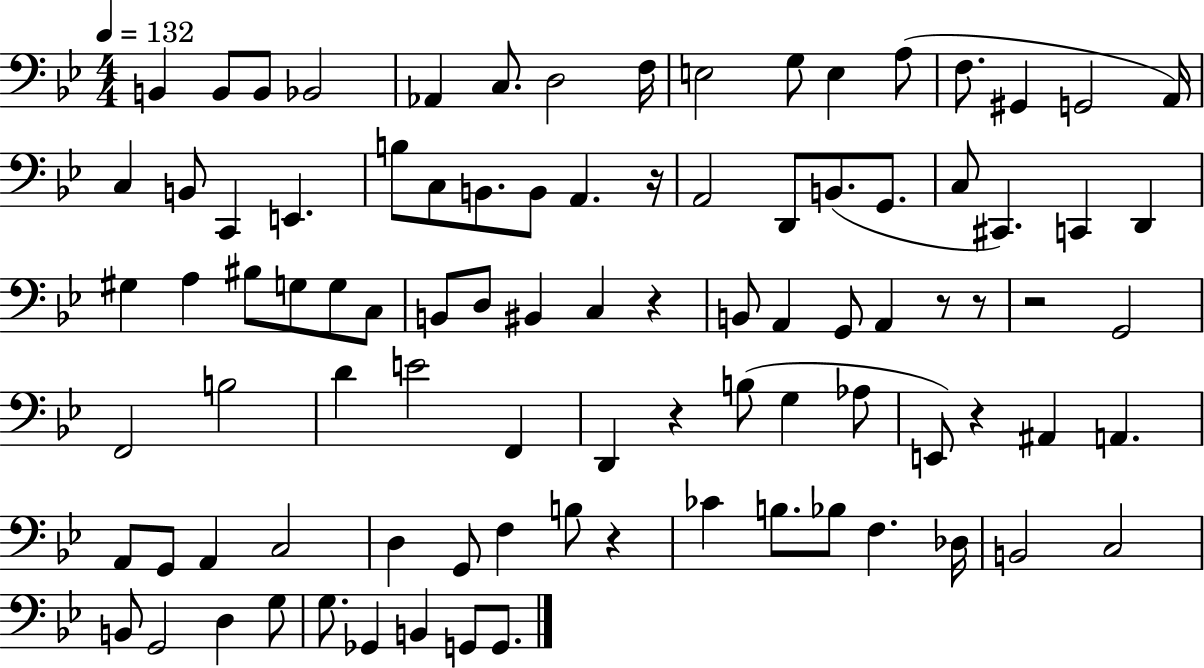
X:1
T:
M:4/4
L:1/8
Q:1/4=132
K:Bb clef=bass
=B,,2 =B,, =B,, _B,,4 | _A,,2 C,3/2 D,4 F,/2 | =E,4 G, =E,2 (A, | F,3/2 ^G,,2 =G,,4 A,,/2) |
C,2 =B,, C,,2 =E,,3 | =B, C, =B,,3/2 =B,, A,,3 z/2 | A,,4 D,, (=B,,3/2 G,,3/2 | C, ^C,,3) =C,,2 D,,2 |
^G,2 A,2 ^B, =G, =G, C, | =B,, D, ^B,,2 C,2 z2 | =B,, A,,2 G,, A,,2 z z | z4 G,,4 |
F,,4 =B,4 | D2 =E4 F,,2 | D,,2 z2 (=B, G,2 _A, | =E,,) z2 ^A,,2 =A,,3 |
A,, G,, A,,2 C,4 | D,2 G,, F,2 =B, z2 | _C2 =B,3/2 _B, F,3 _D,/2 | =B,,4 C,4 |
=B,, G,,4 D,2 G, | G,3/2 _G,,2 =B,,2 =G,, =G,,3/2 |]